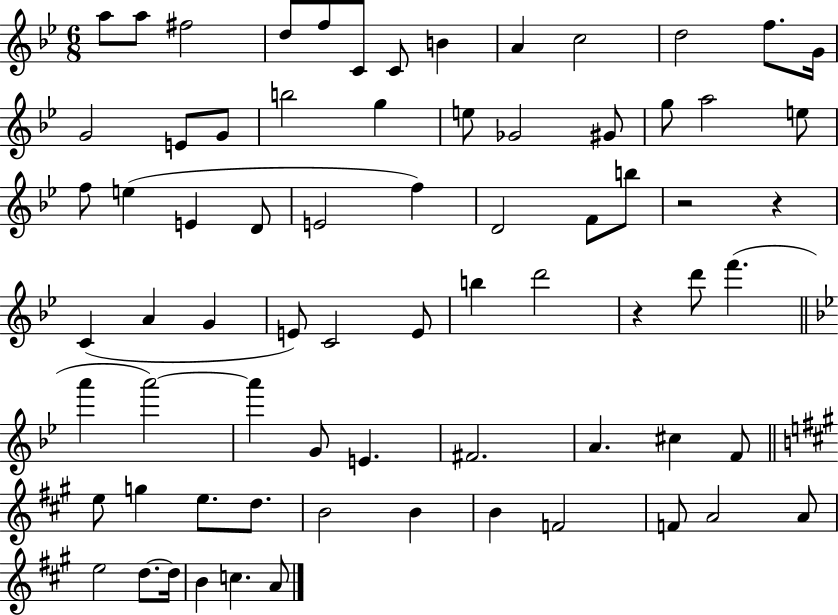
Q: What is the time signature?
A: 6/8